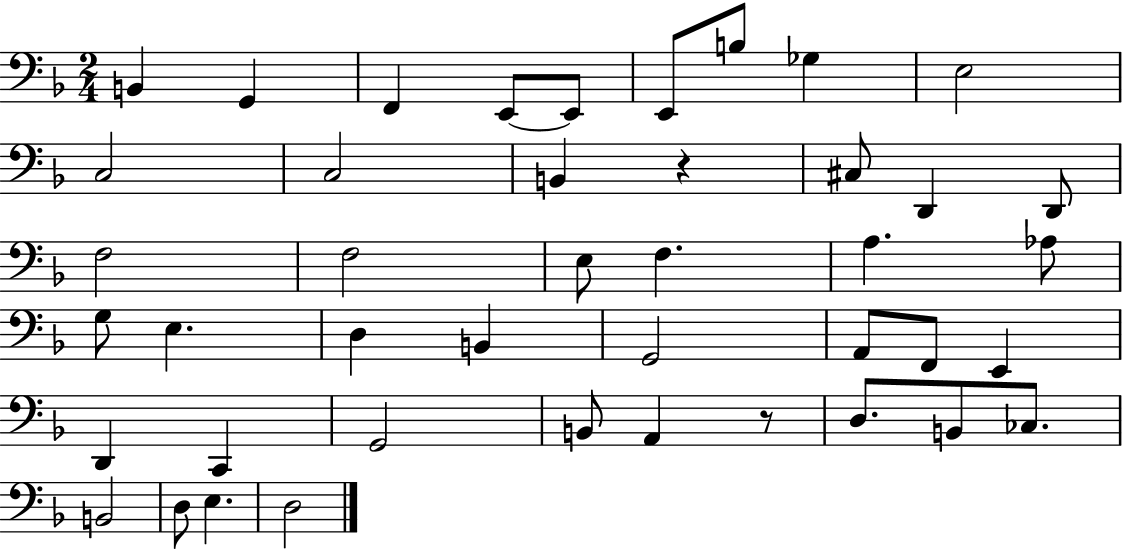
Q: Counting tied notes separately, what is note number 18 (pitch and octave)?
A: E3